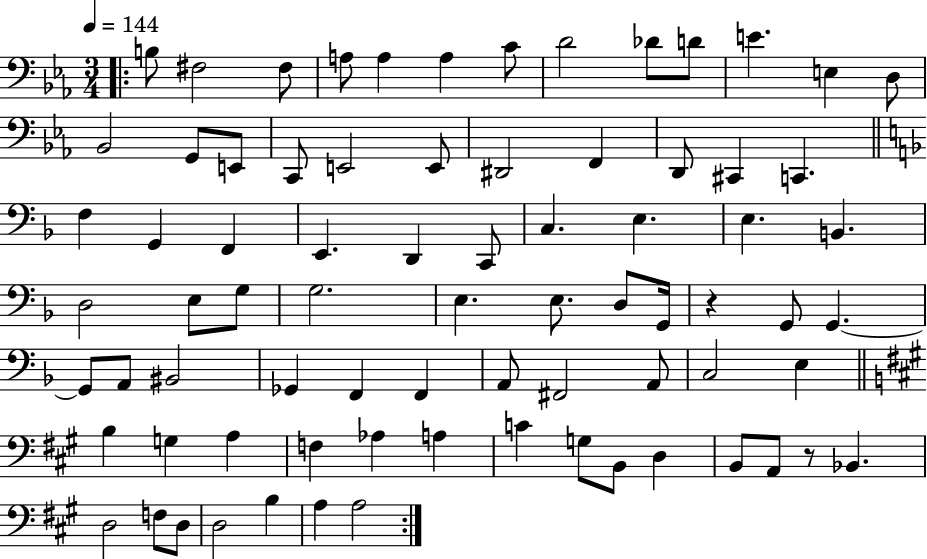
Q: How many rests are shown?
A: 2